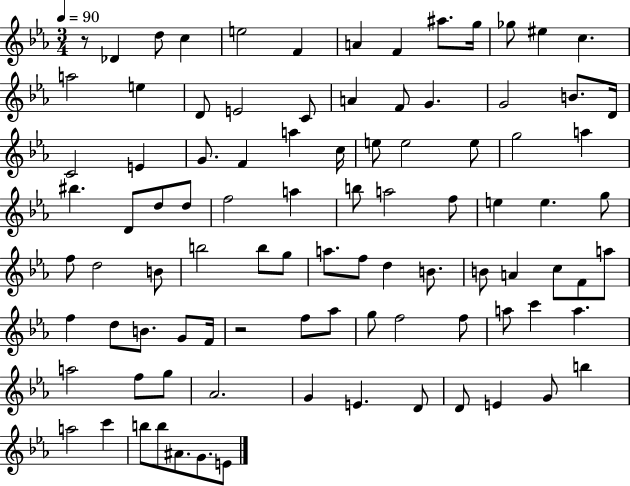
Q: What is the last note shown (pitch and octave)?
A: E4